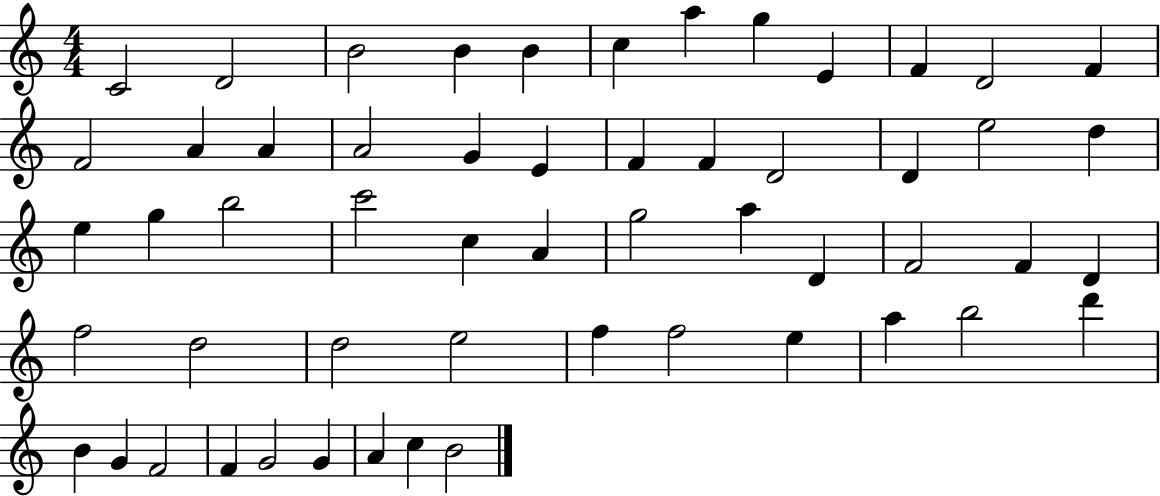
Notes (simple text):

C4/h D4/h B4/h B4/q B4/q C5/q A5/q G5/q E4/q F4/q D4/h F4/q F4/h A4/q A4/q A4/h G4/q E4/q F4/q F4/q D4/h D4/q E5/h D5/q E5/q G5/q B5/h C6/h C5/q A4/q G5/h A5/q D4/q F4/h F4/q D4/q F5/h D5/h D5/h E5/h F5/q F5/h E5/q A5/q B5/h D6/q B4/q G4/q F4/h F4/q G4/h G4/q A4/q C5/q B4/h